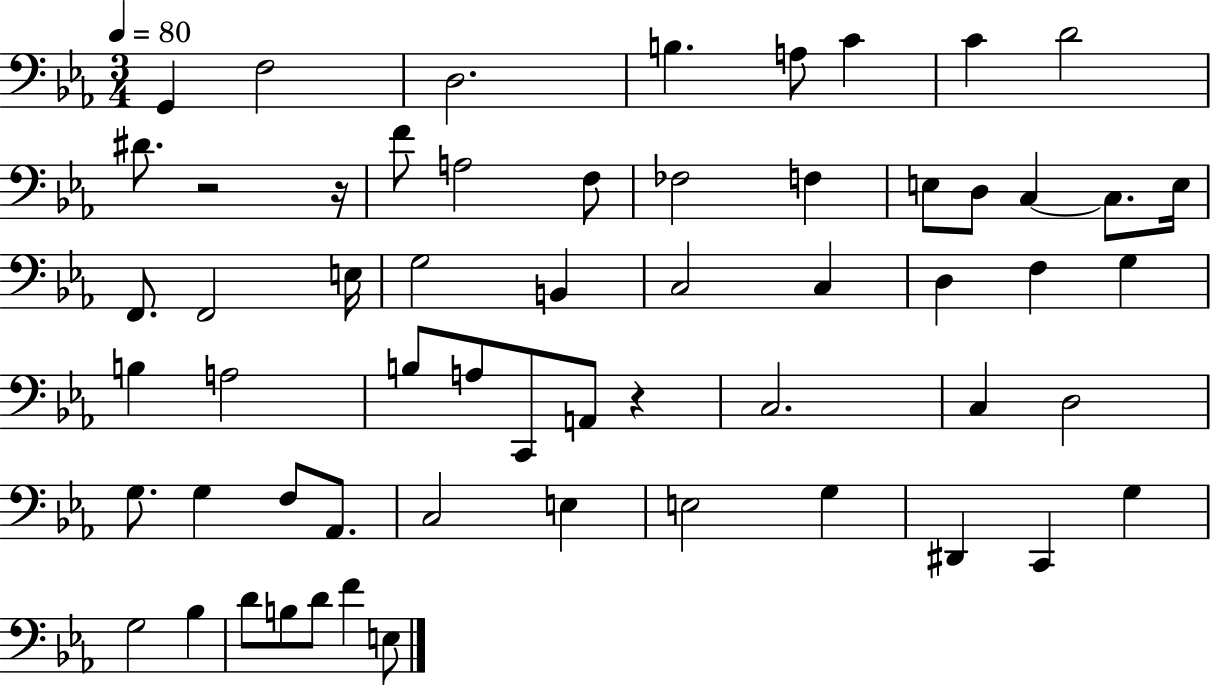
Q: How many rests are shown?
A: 3